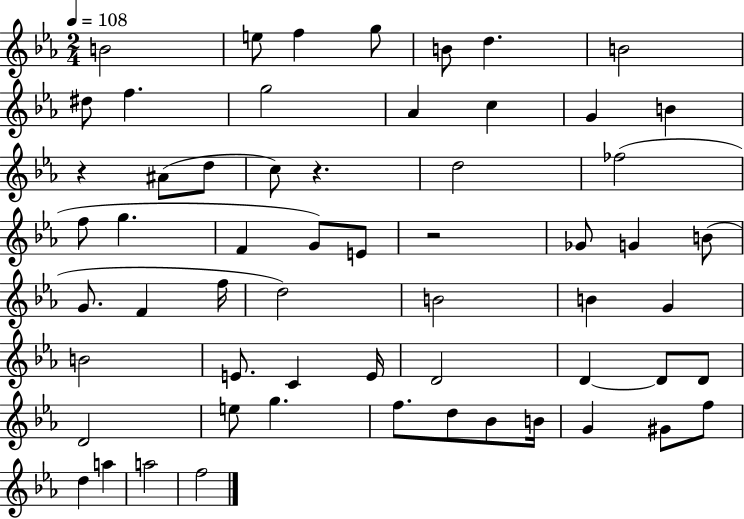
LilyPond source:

{
  \clef treble
  \numericTimeSignature
  \time 2/4
  \key ees \major
  \tempo 4 = 108
  b'2 | e''8 f''4 g''8 | b'8 d''4. | b'2 | \break dis''8 f''4. | g''2 | aes'4 c''4 | g'4 b'4 | \break r4 ais'8( d''8 | c''8) r4. | d''2 | fes''2( | \break f''8 g''4. | f'4 g'8) e'8 | r2 | ges'8 g'4 b'8( | \break g'8. f'4 f''16 | d''2) | b'2 | b'4 g'4 | \break b'2 | e'8. c'4 e'16 | d'2 | d'4~ d'8 d'8 | \break d'2 | e''8 g''4. | f''8. d''8 bes'8 b'16 | g'4 gis'8 f''8 | \break d''4 a''4 | a''2 | f''2 | \bar "|."
}